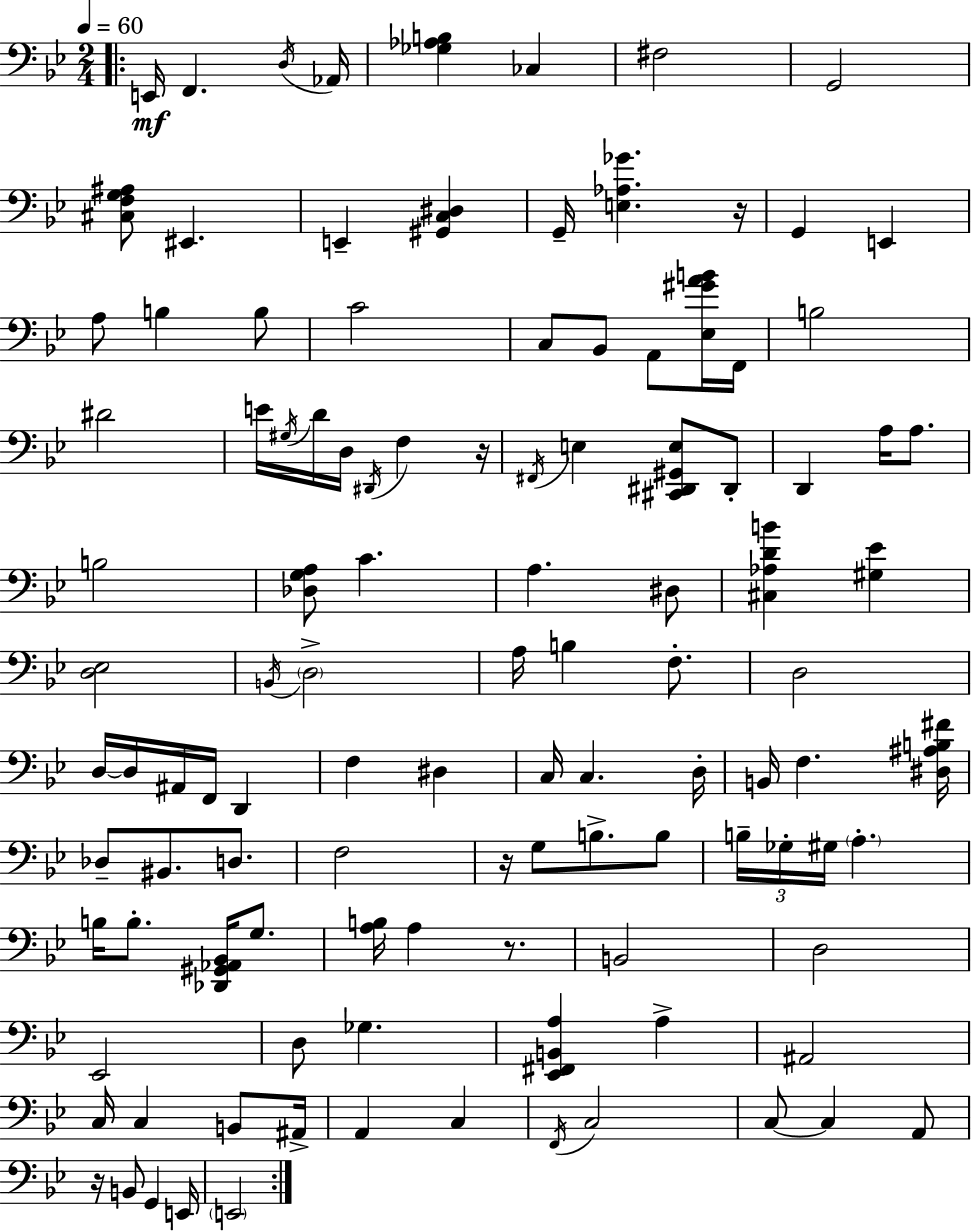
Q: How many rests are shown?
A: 5